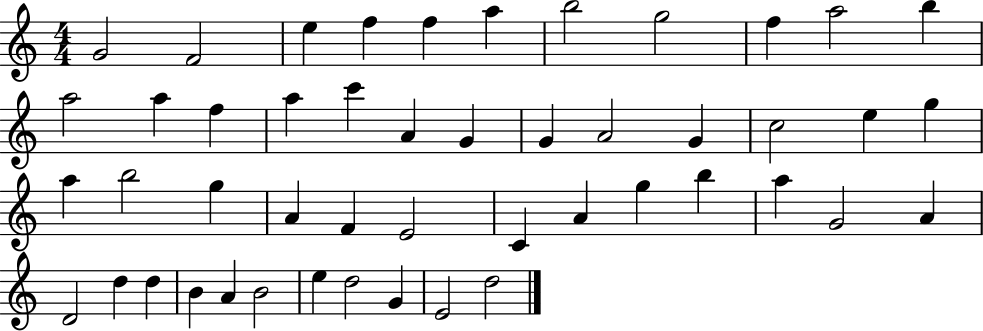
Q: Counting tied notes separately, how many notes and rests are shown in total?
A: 48